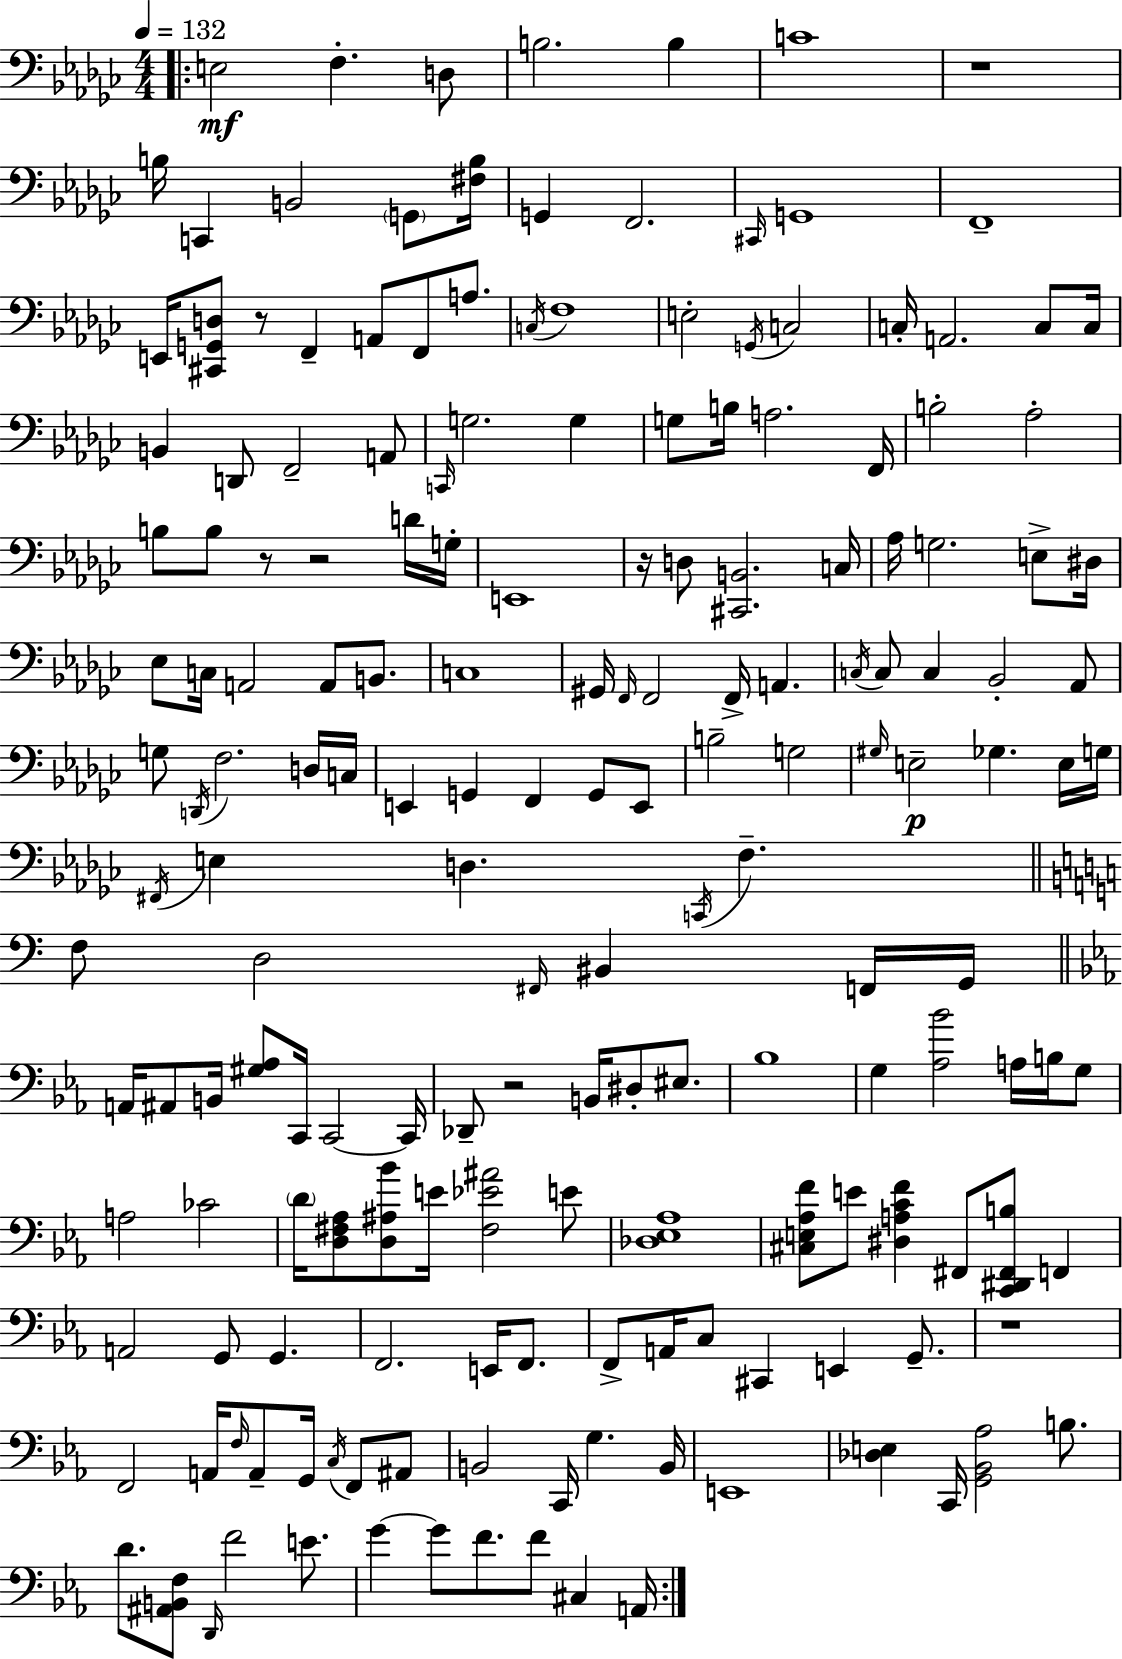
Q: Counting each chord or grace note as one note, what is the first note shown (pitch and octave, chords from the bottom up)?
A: E3